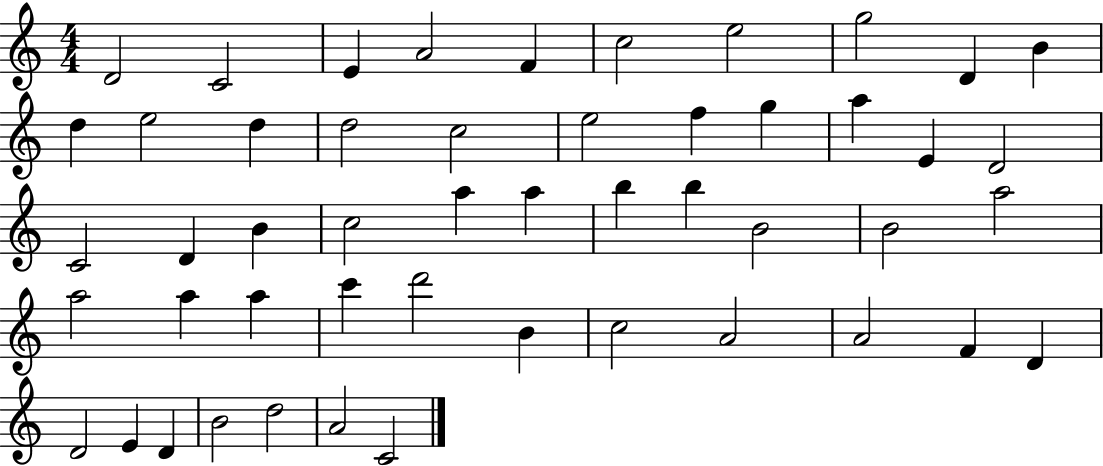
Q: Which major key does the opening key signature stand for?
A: C major